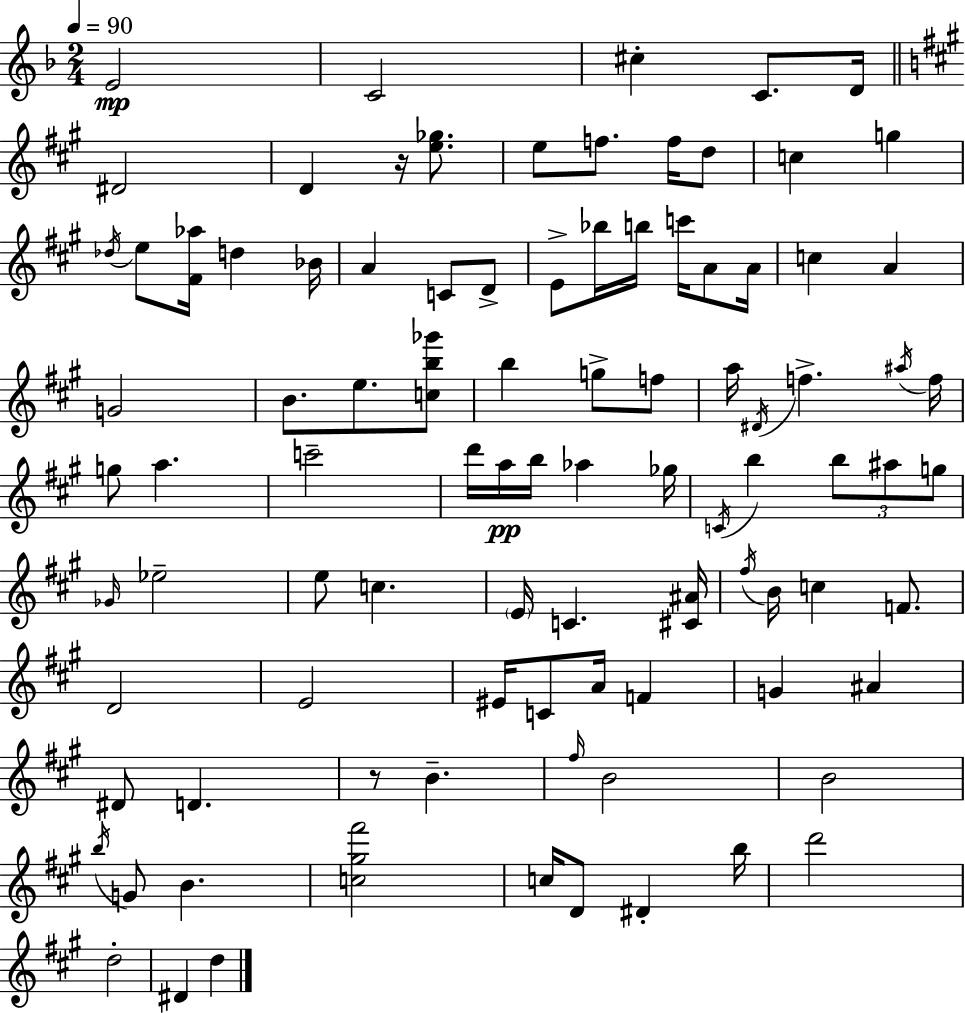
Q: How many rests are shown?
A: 2